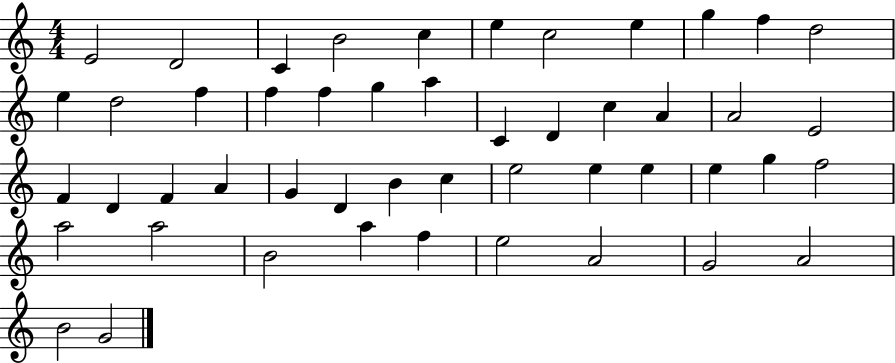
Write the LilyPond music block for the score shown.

{
  \clef treble
  \numericTimeSignature
  \time 4/4
  \key c \major
  e'2 d'2 | c'4 b'2 c''4 | e''4 c''2 e''4 | g''4 f''4 d''2 | \break e''4 d''2 f''4 | f''4 f''4 g''4 a''4 | c'4 d'4 c''4 a'4 | a'2 e'2 | \break f'4 d'4 f'4 a'4 | g'4 d'4 b'4 c''4 | e''2 e''4 e''4 | e''4 g''4 f''2 | \break a''2 a''2 | b'2 a''4 f''4 | e''2 a'2 | g'2 a'2 | \break b'2 g'2 | \bar "|."
}